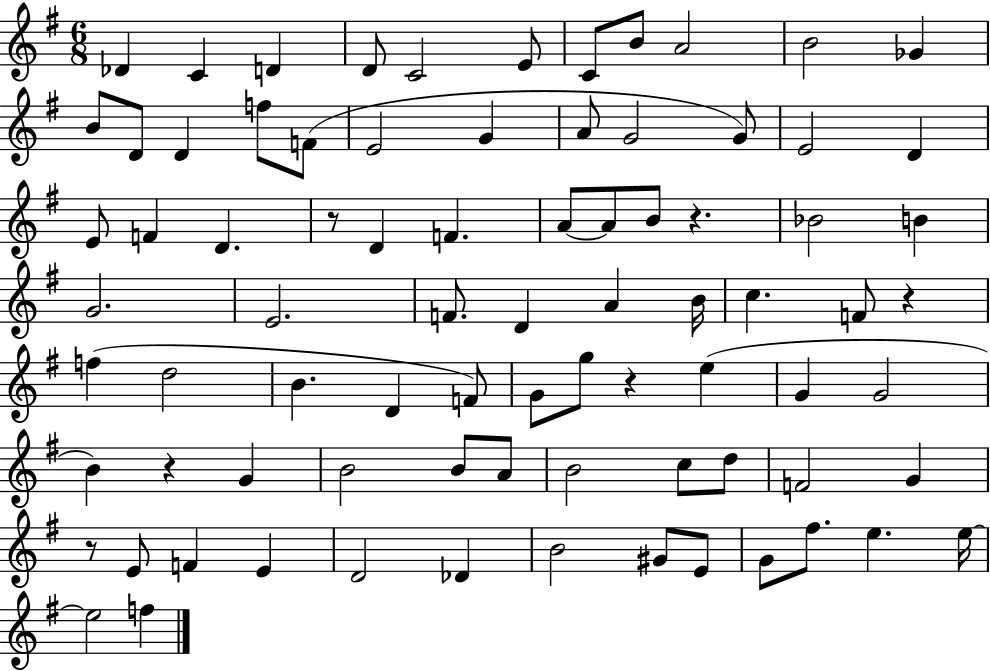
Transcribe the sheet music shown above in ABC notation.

X:1
T:
M:6/8
L:1/8
K:G
_D2 C2 =D2 | D C4 E | C B A4 | B4 _G2 |
B D D2 =f (=F | E4 G2 | A G4 G) | E4 D2 |
E =F2 D3 | z D2 =F3 | A- A B z3 | _B4 =B2 |
G6 | E6 | =F3/2 D2 A2 B/2 | c3 =F z2 |
(=f2 d4 | B3 D2 =F) | G g z2 (e2 | G2 G4 |
B2) z2 G2 | B4 B A | B4 c d | =F4 G2 |
z E =F2 E2 | D4 _D2 | B4 ^G E | G f3/2 e3 e/2- |
e4 =f2 |]